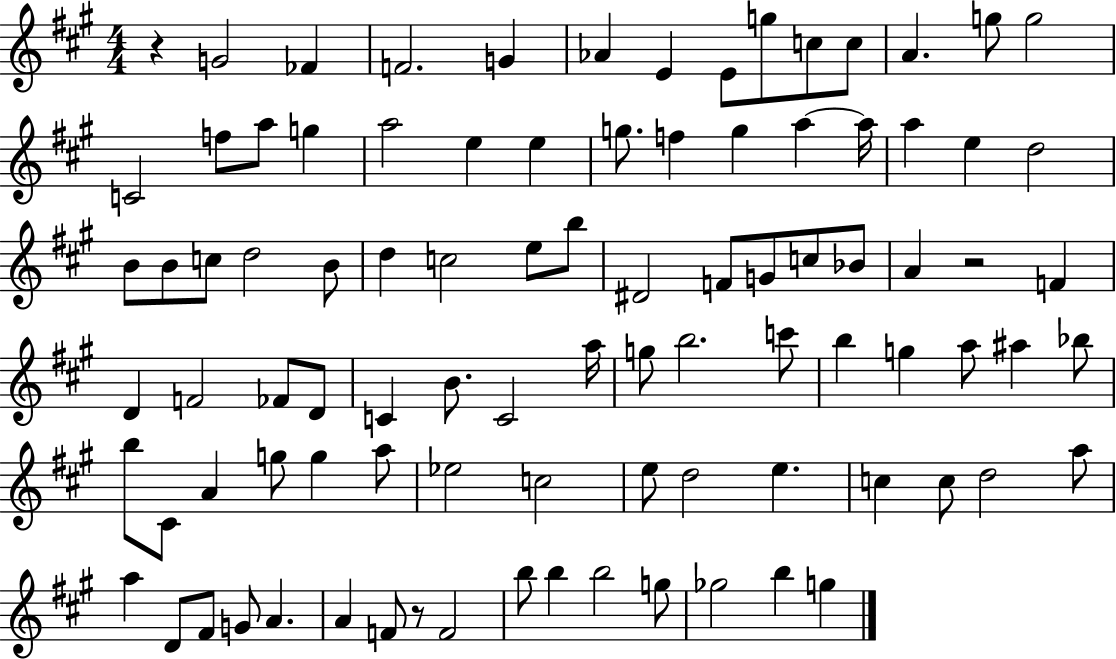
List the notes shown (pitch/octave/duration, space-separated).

R/q G4/h Fb4/q F4/h. G4/q Ab4/q E4/q E4/e G5/e C5/e C5/e A4/q. G5/e G5/h C4/h F5/e A5/e G5/q A5/h E5/q E5/q G5/e. F5/q G5/q A5/q A5/s A5/q E5/q D5/h B4/e B4/e C5/e D5/h B4/e D5/q C5/h E5/e B5/e D#4/h F4/e G4/e C5/e Bb4/e A4/q R/h F4/q D4/q F4/h Fb4/e D4/e C4/q B4/e. C4/h A5/s G5/e B5/h. C6/e B5/q G5/q A5/e A#5/q Bb5/e B5/e C#4/e A4/q G5/e G5/q A5/e Eb5/h C5/h E5/e D5/h E5/q. C5/q C5/e D5/h A5/e A5/q D4/e F#4/e G4/e A4/q. A4/q F4/e R/e F4/h B5/e B5/q B5/h G5/e Gb5/h B5/q G5/q